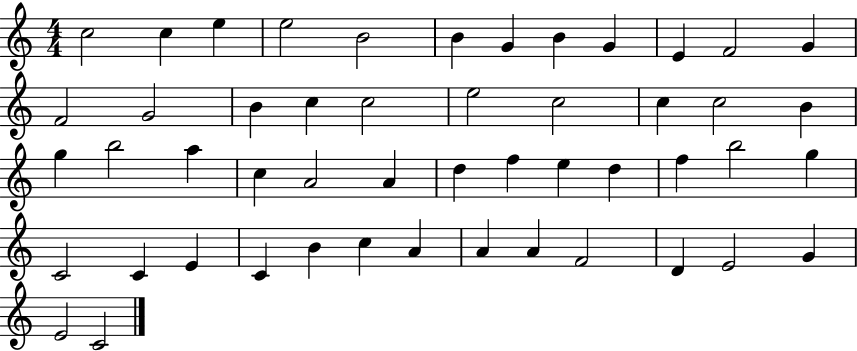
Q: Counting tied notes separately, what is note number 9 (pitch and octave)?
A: G4